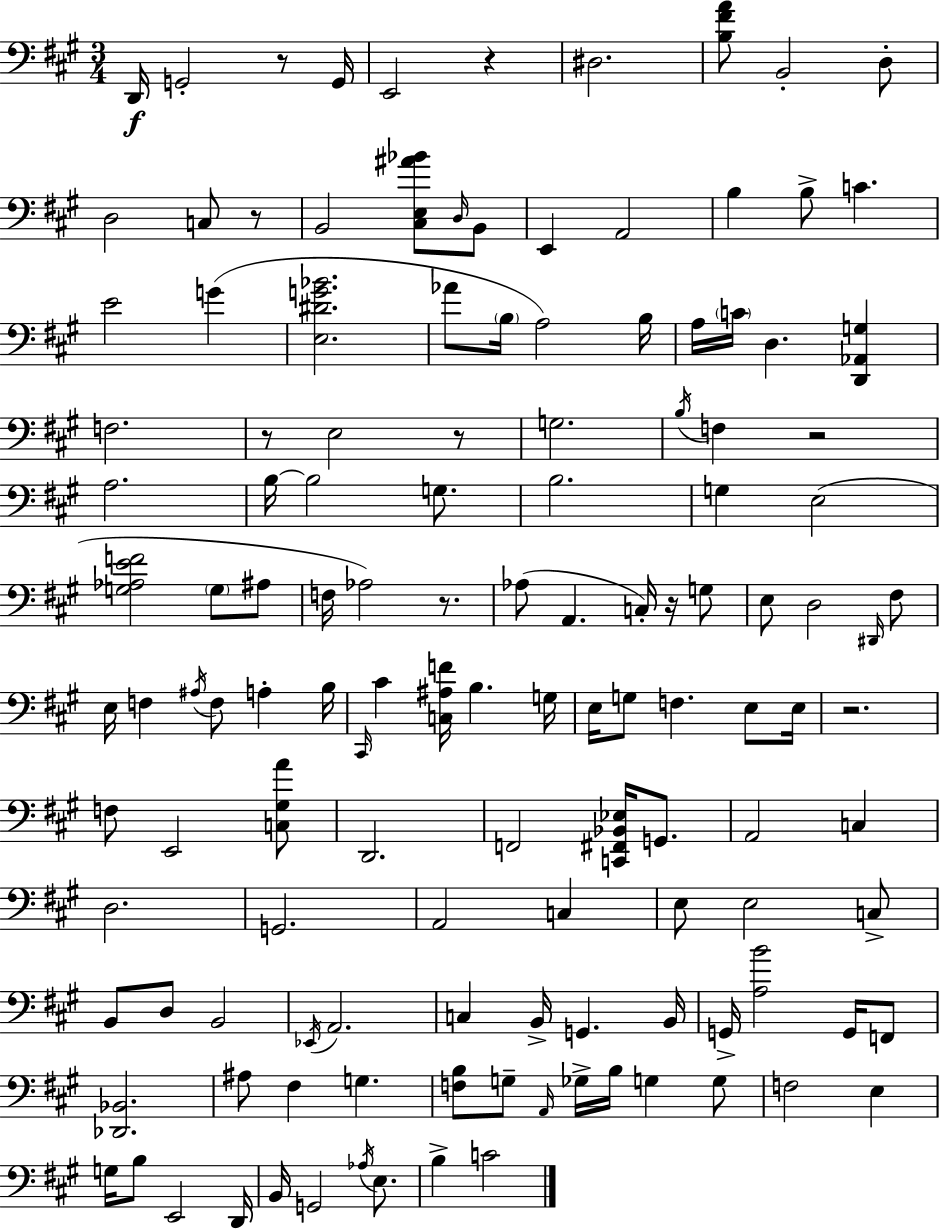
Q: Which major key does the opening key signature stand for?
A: A major